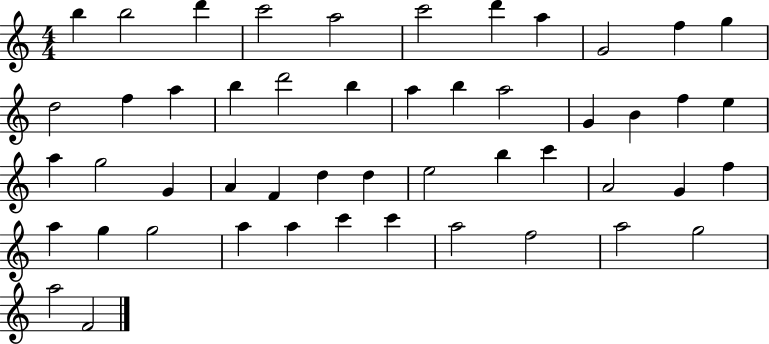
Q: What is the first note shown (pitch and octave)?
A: B5